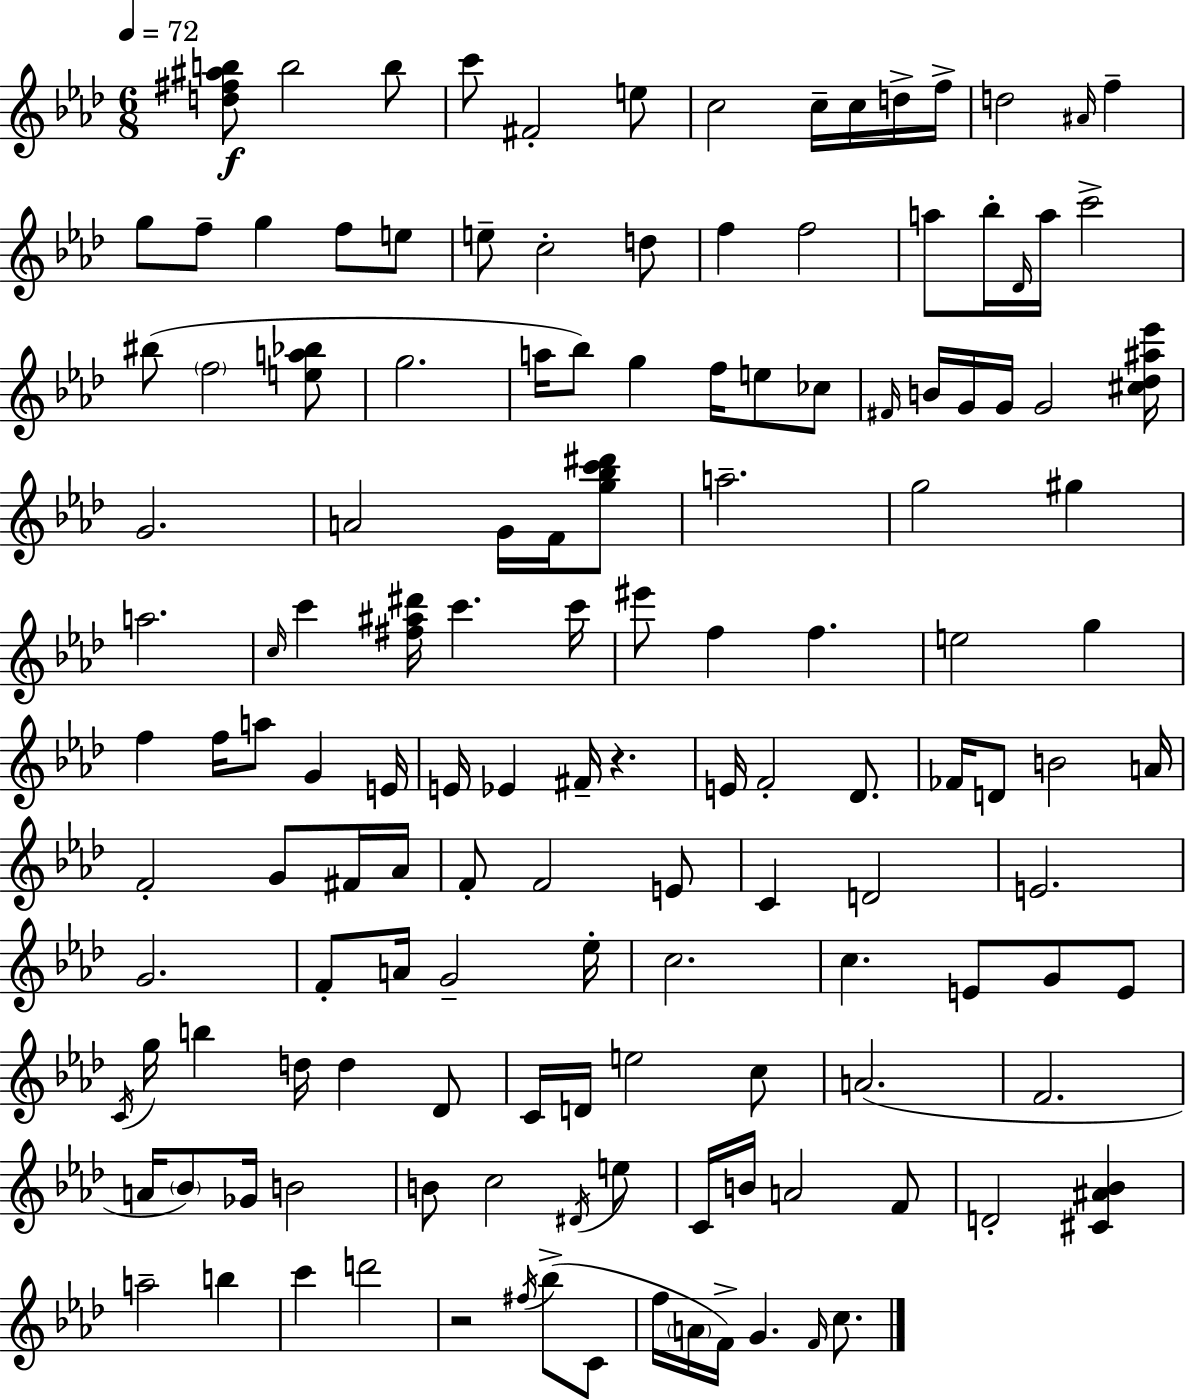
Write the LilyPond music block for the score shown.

{
  \clef treble
  \numericTimeSignature
  \time 6/8
  \key f \minor
  \tempo 4 = 72
  <d'' fis'' ais'' b''>8\f b''2 b''8 | c'''8 fis'2-. e''8 | c''2 c''16-- c''16 d''16-> f''16-> | d''2 \grace { ais'16 } f''4-- | \break g''8 f''8-- g''4 f''8 e''8 | e''8-- c''2-. d''8 | f''4 f''2 | a''8 bes''16-. \grace { des'16 } a''16 c'''2-> | \break bis''8( \parenthesize f''2 <e'' a'' bes''>8 | g''2. | a''16 bes''8) g''4 f''16 e''8 ces''8 | \grace { fis'16 } b'16 g'16 g'16 g'2 <cis'' des'' ais'' ees'''>16 | \break g'2. | a'2 g'16 f'16 <g'' bes'' c''' dis'''>8 | a''2.-- | g''2 gis''4 | \break a''2. | \grace { c''16 } c'''4 <fis'' ais'' dis'''>16 c'''4. c'''16 | eis'''8 f''4 f''4. | e''2 g''4 | \break f''4 f''16 a''8 g'4 e'16 | e'16 ees'4 fis'16-- r4. | e'16 f'2-. des'8. | fes'16 d'8 b'2 a'16 | \break f'2-. g'8 fis'16 aes'16 | f'8-. f'2 e'8 | c'4 d'2 | e'2. | \break g'2. | f'8-. a'16 g'2-- ees''16-. | c''2. | c''4. e'8 g'8 e'8 | \break \acciaccatura { c'16 } g''16 b''4 d''16 d''4 des'8 | c'16 d'16 e''2 c''8 | a'2.( | f'2. | \break a'16 \parenthesize bes'8) ges'16 b'2 | b'8 c''2 \acciaccatura { dis'16 } e''8 | c'16 b'16 a'2 f'8 | d'2-. <cis' ais' bes'>4 | \break a''2-- b''4 | c'''4 d'''2 | r2 \acciaccatura { fis''16 }( bes''8-> c'8 | f''16 \parenthesize a'16 f'16->) g'4. \grace { f'16 } c''8. | \break \bar "|."
}